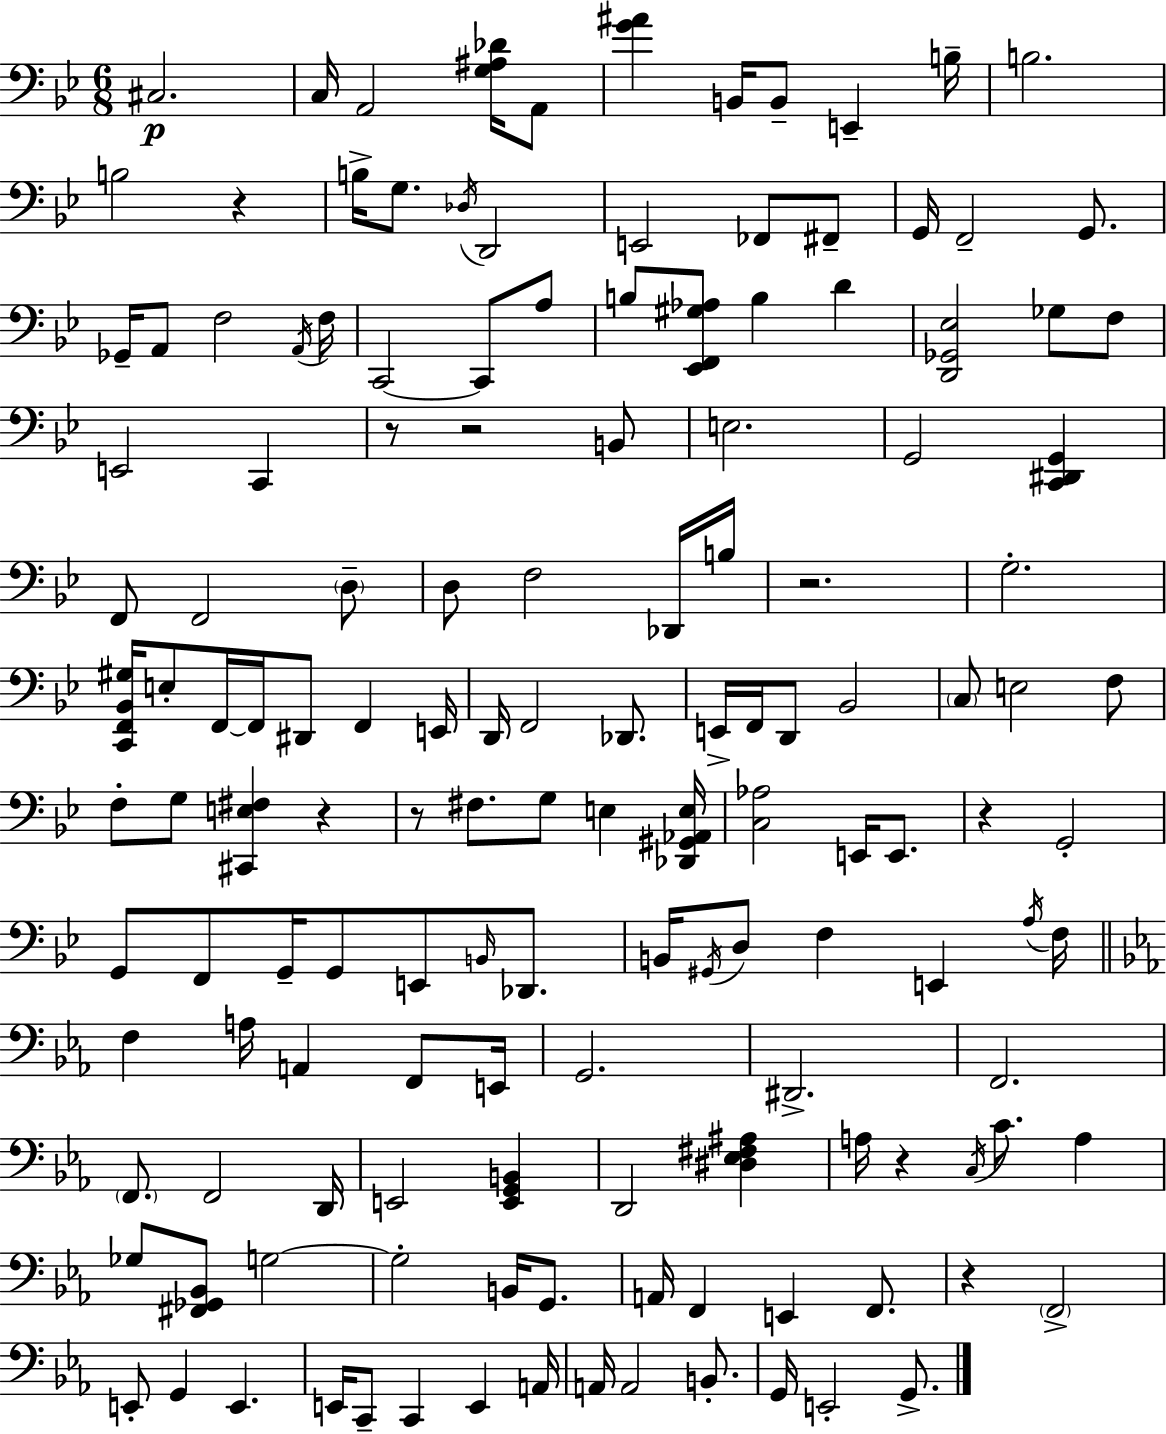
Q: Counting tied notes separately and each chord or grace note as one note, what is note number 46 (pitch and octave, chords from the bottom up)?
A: D3